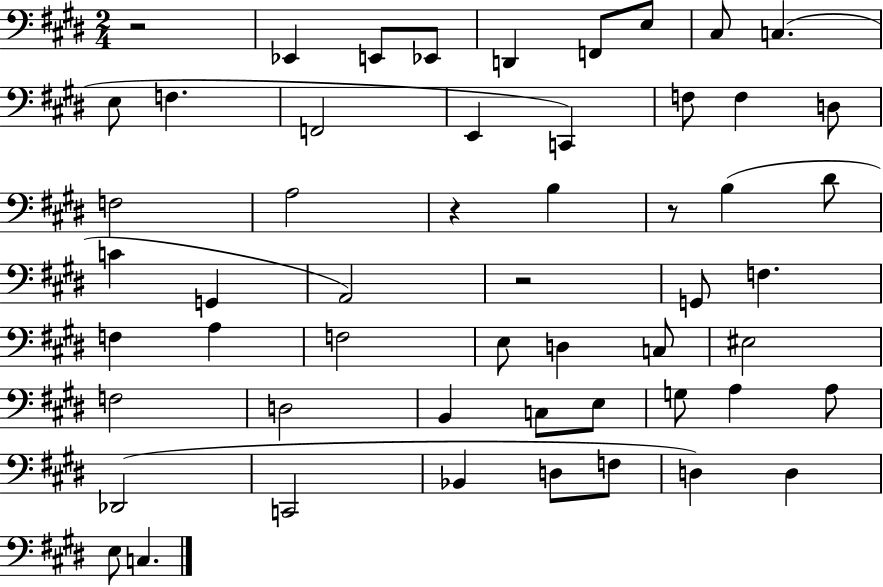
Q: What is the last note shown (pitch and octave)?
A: C3